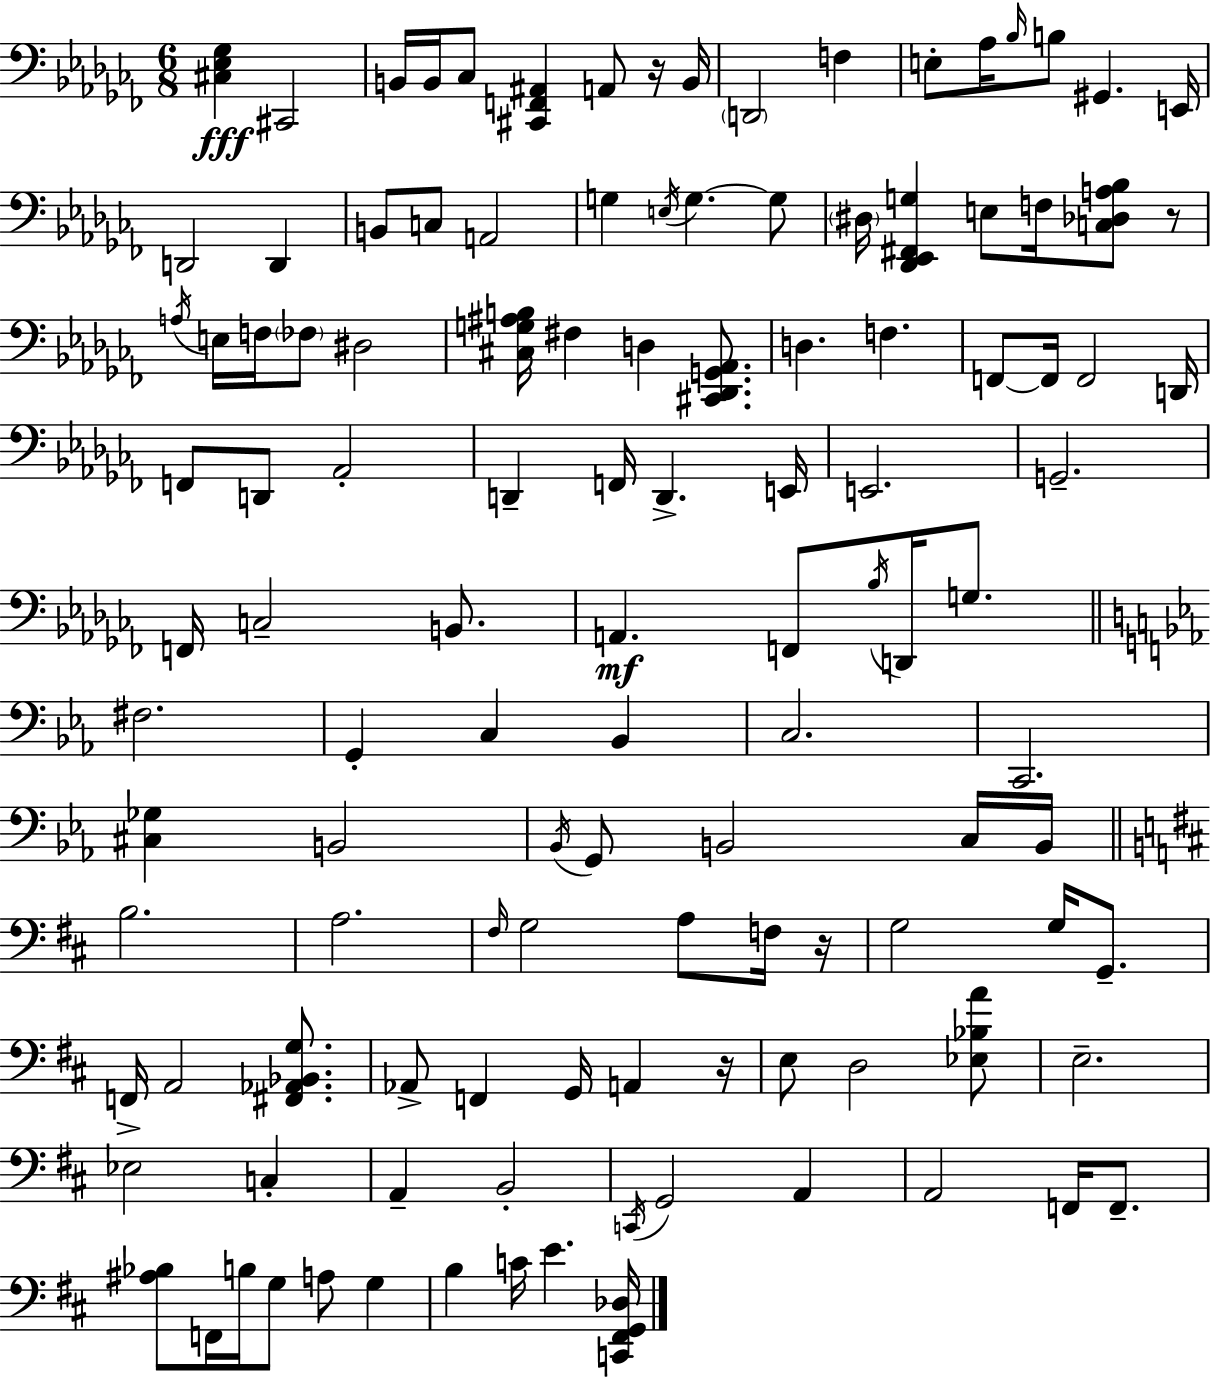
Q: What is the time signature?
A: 6/8